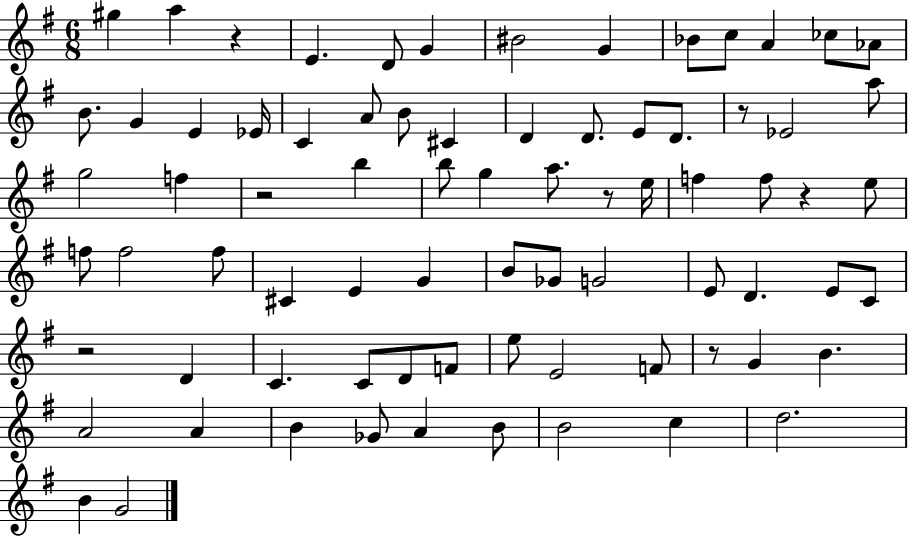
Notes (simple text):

G#5/q A5/q R/q E4/q. D4/e G4/q B#4/h G4/q Bb4/e C5/e A4/q Cb5/e Ab4/e B4/e. G4/q E4/q Eb4/s C4/q A4/e B4/e C#4/q D4/q D4/e. E4/e D4/e. R/e Eb4/h A5/e G5/h F5/q R/h B5/q B5/e G5/q A5/e. R/e E5/s F5/q F5/e R/q E5/e F5/e F5/h F5/e C#4/q E4/q G4/q B4/e Gb4/e G4/h E4/e D4/q. E4/e C4/e R/h D4/q C4/q. C4/e D4/e F4/e E5/e E4/h F4/e R/e G4/q B4/q. A4/h A4/q B4/q Gb4/e A4/q B4/e B4/h C5/q D5/h. B4/q G4/h